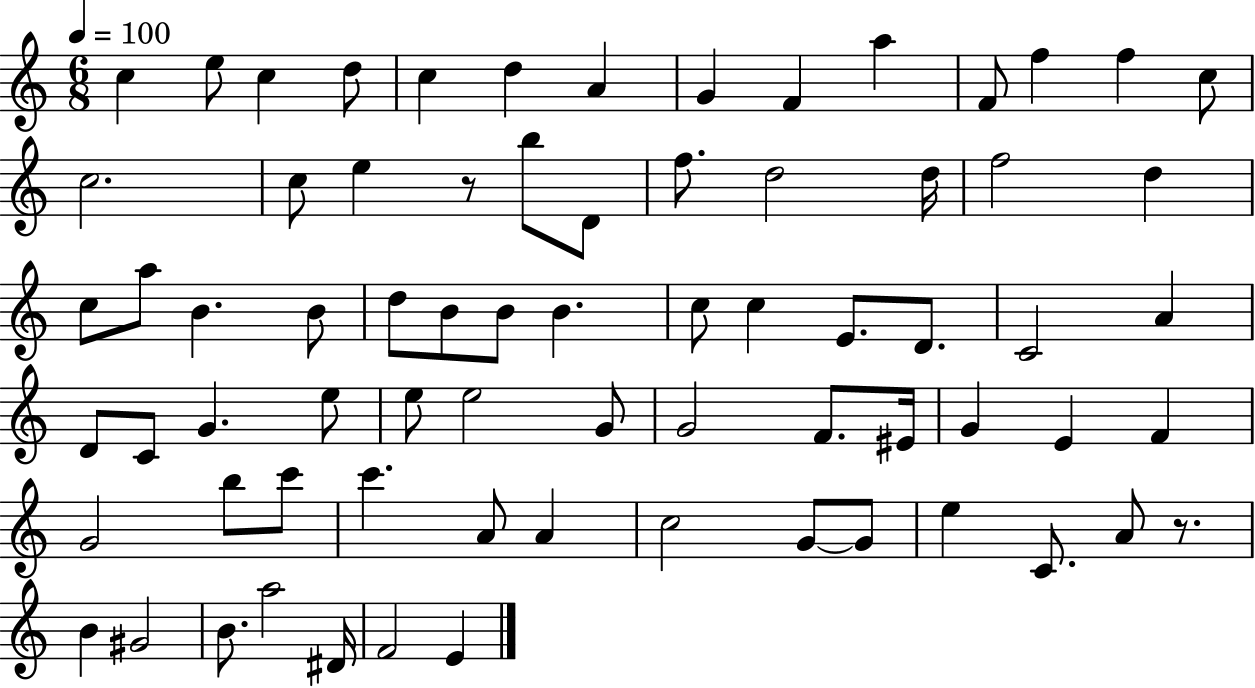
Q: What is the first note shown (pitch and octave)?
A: C5